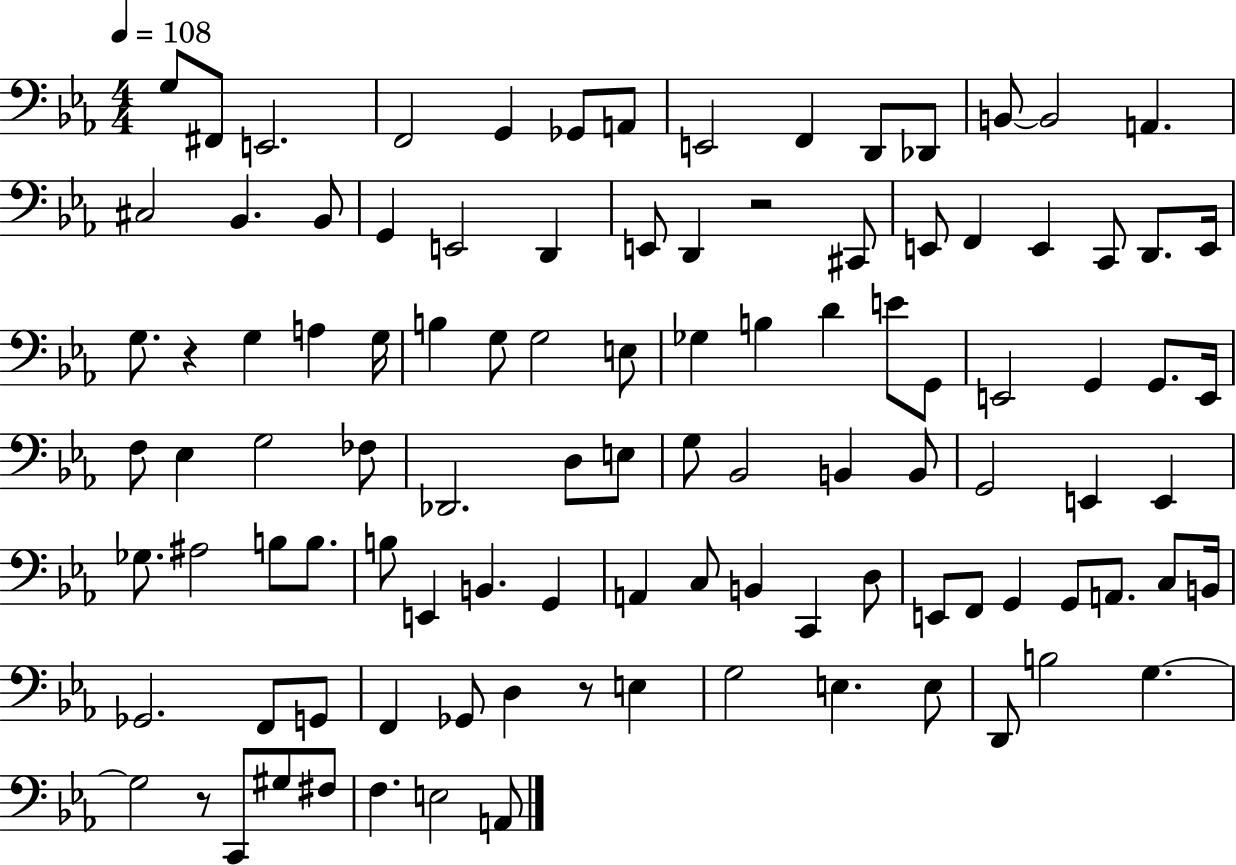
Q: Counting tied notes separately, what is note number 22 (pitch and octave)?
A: D2